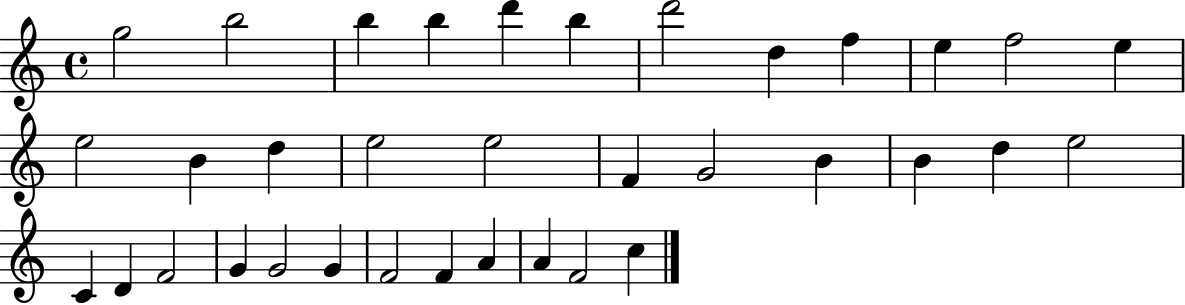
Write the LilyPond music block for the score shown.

{
  \clef treble
  \time 4/4
  \defaultTimeSignature
  \key c \major
  g''2 b''2 | b''4 b''4 d'''4 b''4 | d'''2 d''4 f''4 | e''4 f''2 e''4 | \break e''2 b'4 d''4 | e''2 e''2 | f'4 g'2 b'4 | b'4 d''4 e''2 | \break c'4 d'4 f'2 | g'4 g'2 g'4 | f'2 f'4 a'4 | a'4 f'2 c''4 | \break \bar "|."
}